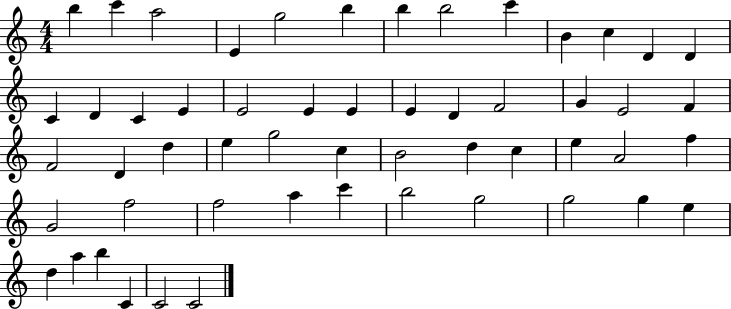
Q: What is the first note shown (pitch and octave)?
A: B5